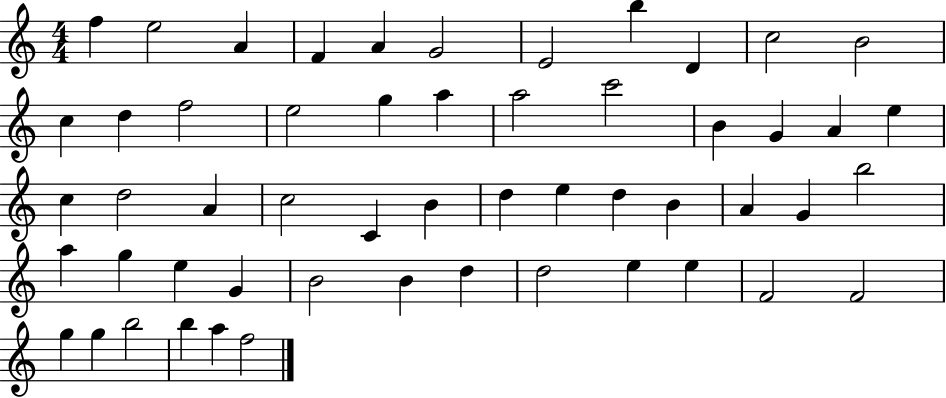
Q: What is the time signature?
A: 4/4